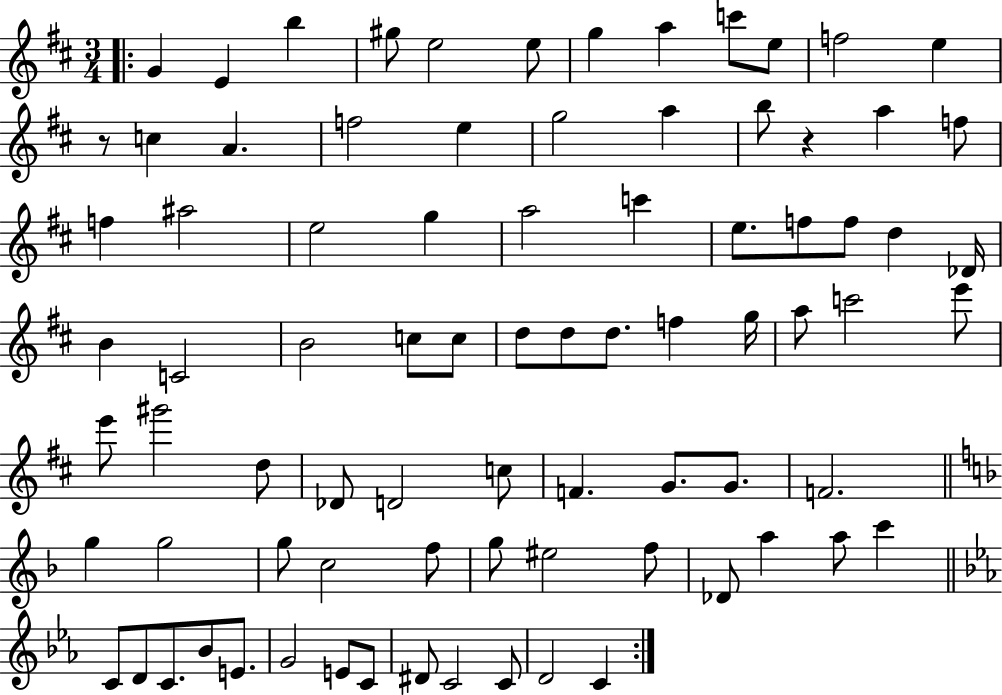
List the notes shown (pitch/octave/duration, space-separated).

G4/q E4/q B5/q G#5/e E5/h E5/e G5/q A5/q C6/e E5/e F5/h E5/q R/e C5/q A4/q. F5/h E5/q G5/h A5/q B5/e R/q A5/q F5/e F5/q A#5/h E5/h G5/q A5/h C6/q E5/e. F5/e F5/e D5/q Db4/s B4/q C4/h B4/h C5/e C5/e D5/e D5/e D5/e. F5/q G5/s A5/e C6/h E6/e E6/e G#6/h D5/e Db4/e D4/h C5/e F4/q. G4/e. G4/e. F4/h. G5/q G5/h G5/e C5/h F5/e G5/e E#5/h F5/e Db4/e A5/q A5/e C6/q C4/e D4/e C4/e. Bb4/e E4/e. G4/h E4/e C4/e D#4/e C4/h C4/e D4/h C4/q